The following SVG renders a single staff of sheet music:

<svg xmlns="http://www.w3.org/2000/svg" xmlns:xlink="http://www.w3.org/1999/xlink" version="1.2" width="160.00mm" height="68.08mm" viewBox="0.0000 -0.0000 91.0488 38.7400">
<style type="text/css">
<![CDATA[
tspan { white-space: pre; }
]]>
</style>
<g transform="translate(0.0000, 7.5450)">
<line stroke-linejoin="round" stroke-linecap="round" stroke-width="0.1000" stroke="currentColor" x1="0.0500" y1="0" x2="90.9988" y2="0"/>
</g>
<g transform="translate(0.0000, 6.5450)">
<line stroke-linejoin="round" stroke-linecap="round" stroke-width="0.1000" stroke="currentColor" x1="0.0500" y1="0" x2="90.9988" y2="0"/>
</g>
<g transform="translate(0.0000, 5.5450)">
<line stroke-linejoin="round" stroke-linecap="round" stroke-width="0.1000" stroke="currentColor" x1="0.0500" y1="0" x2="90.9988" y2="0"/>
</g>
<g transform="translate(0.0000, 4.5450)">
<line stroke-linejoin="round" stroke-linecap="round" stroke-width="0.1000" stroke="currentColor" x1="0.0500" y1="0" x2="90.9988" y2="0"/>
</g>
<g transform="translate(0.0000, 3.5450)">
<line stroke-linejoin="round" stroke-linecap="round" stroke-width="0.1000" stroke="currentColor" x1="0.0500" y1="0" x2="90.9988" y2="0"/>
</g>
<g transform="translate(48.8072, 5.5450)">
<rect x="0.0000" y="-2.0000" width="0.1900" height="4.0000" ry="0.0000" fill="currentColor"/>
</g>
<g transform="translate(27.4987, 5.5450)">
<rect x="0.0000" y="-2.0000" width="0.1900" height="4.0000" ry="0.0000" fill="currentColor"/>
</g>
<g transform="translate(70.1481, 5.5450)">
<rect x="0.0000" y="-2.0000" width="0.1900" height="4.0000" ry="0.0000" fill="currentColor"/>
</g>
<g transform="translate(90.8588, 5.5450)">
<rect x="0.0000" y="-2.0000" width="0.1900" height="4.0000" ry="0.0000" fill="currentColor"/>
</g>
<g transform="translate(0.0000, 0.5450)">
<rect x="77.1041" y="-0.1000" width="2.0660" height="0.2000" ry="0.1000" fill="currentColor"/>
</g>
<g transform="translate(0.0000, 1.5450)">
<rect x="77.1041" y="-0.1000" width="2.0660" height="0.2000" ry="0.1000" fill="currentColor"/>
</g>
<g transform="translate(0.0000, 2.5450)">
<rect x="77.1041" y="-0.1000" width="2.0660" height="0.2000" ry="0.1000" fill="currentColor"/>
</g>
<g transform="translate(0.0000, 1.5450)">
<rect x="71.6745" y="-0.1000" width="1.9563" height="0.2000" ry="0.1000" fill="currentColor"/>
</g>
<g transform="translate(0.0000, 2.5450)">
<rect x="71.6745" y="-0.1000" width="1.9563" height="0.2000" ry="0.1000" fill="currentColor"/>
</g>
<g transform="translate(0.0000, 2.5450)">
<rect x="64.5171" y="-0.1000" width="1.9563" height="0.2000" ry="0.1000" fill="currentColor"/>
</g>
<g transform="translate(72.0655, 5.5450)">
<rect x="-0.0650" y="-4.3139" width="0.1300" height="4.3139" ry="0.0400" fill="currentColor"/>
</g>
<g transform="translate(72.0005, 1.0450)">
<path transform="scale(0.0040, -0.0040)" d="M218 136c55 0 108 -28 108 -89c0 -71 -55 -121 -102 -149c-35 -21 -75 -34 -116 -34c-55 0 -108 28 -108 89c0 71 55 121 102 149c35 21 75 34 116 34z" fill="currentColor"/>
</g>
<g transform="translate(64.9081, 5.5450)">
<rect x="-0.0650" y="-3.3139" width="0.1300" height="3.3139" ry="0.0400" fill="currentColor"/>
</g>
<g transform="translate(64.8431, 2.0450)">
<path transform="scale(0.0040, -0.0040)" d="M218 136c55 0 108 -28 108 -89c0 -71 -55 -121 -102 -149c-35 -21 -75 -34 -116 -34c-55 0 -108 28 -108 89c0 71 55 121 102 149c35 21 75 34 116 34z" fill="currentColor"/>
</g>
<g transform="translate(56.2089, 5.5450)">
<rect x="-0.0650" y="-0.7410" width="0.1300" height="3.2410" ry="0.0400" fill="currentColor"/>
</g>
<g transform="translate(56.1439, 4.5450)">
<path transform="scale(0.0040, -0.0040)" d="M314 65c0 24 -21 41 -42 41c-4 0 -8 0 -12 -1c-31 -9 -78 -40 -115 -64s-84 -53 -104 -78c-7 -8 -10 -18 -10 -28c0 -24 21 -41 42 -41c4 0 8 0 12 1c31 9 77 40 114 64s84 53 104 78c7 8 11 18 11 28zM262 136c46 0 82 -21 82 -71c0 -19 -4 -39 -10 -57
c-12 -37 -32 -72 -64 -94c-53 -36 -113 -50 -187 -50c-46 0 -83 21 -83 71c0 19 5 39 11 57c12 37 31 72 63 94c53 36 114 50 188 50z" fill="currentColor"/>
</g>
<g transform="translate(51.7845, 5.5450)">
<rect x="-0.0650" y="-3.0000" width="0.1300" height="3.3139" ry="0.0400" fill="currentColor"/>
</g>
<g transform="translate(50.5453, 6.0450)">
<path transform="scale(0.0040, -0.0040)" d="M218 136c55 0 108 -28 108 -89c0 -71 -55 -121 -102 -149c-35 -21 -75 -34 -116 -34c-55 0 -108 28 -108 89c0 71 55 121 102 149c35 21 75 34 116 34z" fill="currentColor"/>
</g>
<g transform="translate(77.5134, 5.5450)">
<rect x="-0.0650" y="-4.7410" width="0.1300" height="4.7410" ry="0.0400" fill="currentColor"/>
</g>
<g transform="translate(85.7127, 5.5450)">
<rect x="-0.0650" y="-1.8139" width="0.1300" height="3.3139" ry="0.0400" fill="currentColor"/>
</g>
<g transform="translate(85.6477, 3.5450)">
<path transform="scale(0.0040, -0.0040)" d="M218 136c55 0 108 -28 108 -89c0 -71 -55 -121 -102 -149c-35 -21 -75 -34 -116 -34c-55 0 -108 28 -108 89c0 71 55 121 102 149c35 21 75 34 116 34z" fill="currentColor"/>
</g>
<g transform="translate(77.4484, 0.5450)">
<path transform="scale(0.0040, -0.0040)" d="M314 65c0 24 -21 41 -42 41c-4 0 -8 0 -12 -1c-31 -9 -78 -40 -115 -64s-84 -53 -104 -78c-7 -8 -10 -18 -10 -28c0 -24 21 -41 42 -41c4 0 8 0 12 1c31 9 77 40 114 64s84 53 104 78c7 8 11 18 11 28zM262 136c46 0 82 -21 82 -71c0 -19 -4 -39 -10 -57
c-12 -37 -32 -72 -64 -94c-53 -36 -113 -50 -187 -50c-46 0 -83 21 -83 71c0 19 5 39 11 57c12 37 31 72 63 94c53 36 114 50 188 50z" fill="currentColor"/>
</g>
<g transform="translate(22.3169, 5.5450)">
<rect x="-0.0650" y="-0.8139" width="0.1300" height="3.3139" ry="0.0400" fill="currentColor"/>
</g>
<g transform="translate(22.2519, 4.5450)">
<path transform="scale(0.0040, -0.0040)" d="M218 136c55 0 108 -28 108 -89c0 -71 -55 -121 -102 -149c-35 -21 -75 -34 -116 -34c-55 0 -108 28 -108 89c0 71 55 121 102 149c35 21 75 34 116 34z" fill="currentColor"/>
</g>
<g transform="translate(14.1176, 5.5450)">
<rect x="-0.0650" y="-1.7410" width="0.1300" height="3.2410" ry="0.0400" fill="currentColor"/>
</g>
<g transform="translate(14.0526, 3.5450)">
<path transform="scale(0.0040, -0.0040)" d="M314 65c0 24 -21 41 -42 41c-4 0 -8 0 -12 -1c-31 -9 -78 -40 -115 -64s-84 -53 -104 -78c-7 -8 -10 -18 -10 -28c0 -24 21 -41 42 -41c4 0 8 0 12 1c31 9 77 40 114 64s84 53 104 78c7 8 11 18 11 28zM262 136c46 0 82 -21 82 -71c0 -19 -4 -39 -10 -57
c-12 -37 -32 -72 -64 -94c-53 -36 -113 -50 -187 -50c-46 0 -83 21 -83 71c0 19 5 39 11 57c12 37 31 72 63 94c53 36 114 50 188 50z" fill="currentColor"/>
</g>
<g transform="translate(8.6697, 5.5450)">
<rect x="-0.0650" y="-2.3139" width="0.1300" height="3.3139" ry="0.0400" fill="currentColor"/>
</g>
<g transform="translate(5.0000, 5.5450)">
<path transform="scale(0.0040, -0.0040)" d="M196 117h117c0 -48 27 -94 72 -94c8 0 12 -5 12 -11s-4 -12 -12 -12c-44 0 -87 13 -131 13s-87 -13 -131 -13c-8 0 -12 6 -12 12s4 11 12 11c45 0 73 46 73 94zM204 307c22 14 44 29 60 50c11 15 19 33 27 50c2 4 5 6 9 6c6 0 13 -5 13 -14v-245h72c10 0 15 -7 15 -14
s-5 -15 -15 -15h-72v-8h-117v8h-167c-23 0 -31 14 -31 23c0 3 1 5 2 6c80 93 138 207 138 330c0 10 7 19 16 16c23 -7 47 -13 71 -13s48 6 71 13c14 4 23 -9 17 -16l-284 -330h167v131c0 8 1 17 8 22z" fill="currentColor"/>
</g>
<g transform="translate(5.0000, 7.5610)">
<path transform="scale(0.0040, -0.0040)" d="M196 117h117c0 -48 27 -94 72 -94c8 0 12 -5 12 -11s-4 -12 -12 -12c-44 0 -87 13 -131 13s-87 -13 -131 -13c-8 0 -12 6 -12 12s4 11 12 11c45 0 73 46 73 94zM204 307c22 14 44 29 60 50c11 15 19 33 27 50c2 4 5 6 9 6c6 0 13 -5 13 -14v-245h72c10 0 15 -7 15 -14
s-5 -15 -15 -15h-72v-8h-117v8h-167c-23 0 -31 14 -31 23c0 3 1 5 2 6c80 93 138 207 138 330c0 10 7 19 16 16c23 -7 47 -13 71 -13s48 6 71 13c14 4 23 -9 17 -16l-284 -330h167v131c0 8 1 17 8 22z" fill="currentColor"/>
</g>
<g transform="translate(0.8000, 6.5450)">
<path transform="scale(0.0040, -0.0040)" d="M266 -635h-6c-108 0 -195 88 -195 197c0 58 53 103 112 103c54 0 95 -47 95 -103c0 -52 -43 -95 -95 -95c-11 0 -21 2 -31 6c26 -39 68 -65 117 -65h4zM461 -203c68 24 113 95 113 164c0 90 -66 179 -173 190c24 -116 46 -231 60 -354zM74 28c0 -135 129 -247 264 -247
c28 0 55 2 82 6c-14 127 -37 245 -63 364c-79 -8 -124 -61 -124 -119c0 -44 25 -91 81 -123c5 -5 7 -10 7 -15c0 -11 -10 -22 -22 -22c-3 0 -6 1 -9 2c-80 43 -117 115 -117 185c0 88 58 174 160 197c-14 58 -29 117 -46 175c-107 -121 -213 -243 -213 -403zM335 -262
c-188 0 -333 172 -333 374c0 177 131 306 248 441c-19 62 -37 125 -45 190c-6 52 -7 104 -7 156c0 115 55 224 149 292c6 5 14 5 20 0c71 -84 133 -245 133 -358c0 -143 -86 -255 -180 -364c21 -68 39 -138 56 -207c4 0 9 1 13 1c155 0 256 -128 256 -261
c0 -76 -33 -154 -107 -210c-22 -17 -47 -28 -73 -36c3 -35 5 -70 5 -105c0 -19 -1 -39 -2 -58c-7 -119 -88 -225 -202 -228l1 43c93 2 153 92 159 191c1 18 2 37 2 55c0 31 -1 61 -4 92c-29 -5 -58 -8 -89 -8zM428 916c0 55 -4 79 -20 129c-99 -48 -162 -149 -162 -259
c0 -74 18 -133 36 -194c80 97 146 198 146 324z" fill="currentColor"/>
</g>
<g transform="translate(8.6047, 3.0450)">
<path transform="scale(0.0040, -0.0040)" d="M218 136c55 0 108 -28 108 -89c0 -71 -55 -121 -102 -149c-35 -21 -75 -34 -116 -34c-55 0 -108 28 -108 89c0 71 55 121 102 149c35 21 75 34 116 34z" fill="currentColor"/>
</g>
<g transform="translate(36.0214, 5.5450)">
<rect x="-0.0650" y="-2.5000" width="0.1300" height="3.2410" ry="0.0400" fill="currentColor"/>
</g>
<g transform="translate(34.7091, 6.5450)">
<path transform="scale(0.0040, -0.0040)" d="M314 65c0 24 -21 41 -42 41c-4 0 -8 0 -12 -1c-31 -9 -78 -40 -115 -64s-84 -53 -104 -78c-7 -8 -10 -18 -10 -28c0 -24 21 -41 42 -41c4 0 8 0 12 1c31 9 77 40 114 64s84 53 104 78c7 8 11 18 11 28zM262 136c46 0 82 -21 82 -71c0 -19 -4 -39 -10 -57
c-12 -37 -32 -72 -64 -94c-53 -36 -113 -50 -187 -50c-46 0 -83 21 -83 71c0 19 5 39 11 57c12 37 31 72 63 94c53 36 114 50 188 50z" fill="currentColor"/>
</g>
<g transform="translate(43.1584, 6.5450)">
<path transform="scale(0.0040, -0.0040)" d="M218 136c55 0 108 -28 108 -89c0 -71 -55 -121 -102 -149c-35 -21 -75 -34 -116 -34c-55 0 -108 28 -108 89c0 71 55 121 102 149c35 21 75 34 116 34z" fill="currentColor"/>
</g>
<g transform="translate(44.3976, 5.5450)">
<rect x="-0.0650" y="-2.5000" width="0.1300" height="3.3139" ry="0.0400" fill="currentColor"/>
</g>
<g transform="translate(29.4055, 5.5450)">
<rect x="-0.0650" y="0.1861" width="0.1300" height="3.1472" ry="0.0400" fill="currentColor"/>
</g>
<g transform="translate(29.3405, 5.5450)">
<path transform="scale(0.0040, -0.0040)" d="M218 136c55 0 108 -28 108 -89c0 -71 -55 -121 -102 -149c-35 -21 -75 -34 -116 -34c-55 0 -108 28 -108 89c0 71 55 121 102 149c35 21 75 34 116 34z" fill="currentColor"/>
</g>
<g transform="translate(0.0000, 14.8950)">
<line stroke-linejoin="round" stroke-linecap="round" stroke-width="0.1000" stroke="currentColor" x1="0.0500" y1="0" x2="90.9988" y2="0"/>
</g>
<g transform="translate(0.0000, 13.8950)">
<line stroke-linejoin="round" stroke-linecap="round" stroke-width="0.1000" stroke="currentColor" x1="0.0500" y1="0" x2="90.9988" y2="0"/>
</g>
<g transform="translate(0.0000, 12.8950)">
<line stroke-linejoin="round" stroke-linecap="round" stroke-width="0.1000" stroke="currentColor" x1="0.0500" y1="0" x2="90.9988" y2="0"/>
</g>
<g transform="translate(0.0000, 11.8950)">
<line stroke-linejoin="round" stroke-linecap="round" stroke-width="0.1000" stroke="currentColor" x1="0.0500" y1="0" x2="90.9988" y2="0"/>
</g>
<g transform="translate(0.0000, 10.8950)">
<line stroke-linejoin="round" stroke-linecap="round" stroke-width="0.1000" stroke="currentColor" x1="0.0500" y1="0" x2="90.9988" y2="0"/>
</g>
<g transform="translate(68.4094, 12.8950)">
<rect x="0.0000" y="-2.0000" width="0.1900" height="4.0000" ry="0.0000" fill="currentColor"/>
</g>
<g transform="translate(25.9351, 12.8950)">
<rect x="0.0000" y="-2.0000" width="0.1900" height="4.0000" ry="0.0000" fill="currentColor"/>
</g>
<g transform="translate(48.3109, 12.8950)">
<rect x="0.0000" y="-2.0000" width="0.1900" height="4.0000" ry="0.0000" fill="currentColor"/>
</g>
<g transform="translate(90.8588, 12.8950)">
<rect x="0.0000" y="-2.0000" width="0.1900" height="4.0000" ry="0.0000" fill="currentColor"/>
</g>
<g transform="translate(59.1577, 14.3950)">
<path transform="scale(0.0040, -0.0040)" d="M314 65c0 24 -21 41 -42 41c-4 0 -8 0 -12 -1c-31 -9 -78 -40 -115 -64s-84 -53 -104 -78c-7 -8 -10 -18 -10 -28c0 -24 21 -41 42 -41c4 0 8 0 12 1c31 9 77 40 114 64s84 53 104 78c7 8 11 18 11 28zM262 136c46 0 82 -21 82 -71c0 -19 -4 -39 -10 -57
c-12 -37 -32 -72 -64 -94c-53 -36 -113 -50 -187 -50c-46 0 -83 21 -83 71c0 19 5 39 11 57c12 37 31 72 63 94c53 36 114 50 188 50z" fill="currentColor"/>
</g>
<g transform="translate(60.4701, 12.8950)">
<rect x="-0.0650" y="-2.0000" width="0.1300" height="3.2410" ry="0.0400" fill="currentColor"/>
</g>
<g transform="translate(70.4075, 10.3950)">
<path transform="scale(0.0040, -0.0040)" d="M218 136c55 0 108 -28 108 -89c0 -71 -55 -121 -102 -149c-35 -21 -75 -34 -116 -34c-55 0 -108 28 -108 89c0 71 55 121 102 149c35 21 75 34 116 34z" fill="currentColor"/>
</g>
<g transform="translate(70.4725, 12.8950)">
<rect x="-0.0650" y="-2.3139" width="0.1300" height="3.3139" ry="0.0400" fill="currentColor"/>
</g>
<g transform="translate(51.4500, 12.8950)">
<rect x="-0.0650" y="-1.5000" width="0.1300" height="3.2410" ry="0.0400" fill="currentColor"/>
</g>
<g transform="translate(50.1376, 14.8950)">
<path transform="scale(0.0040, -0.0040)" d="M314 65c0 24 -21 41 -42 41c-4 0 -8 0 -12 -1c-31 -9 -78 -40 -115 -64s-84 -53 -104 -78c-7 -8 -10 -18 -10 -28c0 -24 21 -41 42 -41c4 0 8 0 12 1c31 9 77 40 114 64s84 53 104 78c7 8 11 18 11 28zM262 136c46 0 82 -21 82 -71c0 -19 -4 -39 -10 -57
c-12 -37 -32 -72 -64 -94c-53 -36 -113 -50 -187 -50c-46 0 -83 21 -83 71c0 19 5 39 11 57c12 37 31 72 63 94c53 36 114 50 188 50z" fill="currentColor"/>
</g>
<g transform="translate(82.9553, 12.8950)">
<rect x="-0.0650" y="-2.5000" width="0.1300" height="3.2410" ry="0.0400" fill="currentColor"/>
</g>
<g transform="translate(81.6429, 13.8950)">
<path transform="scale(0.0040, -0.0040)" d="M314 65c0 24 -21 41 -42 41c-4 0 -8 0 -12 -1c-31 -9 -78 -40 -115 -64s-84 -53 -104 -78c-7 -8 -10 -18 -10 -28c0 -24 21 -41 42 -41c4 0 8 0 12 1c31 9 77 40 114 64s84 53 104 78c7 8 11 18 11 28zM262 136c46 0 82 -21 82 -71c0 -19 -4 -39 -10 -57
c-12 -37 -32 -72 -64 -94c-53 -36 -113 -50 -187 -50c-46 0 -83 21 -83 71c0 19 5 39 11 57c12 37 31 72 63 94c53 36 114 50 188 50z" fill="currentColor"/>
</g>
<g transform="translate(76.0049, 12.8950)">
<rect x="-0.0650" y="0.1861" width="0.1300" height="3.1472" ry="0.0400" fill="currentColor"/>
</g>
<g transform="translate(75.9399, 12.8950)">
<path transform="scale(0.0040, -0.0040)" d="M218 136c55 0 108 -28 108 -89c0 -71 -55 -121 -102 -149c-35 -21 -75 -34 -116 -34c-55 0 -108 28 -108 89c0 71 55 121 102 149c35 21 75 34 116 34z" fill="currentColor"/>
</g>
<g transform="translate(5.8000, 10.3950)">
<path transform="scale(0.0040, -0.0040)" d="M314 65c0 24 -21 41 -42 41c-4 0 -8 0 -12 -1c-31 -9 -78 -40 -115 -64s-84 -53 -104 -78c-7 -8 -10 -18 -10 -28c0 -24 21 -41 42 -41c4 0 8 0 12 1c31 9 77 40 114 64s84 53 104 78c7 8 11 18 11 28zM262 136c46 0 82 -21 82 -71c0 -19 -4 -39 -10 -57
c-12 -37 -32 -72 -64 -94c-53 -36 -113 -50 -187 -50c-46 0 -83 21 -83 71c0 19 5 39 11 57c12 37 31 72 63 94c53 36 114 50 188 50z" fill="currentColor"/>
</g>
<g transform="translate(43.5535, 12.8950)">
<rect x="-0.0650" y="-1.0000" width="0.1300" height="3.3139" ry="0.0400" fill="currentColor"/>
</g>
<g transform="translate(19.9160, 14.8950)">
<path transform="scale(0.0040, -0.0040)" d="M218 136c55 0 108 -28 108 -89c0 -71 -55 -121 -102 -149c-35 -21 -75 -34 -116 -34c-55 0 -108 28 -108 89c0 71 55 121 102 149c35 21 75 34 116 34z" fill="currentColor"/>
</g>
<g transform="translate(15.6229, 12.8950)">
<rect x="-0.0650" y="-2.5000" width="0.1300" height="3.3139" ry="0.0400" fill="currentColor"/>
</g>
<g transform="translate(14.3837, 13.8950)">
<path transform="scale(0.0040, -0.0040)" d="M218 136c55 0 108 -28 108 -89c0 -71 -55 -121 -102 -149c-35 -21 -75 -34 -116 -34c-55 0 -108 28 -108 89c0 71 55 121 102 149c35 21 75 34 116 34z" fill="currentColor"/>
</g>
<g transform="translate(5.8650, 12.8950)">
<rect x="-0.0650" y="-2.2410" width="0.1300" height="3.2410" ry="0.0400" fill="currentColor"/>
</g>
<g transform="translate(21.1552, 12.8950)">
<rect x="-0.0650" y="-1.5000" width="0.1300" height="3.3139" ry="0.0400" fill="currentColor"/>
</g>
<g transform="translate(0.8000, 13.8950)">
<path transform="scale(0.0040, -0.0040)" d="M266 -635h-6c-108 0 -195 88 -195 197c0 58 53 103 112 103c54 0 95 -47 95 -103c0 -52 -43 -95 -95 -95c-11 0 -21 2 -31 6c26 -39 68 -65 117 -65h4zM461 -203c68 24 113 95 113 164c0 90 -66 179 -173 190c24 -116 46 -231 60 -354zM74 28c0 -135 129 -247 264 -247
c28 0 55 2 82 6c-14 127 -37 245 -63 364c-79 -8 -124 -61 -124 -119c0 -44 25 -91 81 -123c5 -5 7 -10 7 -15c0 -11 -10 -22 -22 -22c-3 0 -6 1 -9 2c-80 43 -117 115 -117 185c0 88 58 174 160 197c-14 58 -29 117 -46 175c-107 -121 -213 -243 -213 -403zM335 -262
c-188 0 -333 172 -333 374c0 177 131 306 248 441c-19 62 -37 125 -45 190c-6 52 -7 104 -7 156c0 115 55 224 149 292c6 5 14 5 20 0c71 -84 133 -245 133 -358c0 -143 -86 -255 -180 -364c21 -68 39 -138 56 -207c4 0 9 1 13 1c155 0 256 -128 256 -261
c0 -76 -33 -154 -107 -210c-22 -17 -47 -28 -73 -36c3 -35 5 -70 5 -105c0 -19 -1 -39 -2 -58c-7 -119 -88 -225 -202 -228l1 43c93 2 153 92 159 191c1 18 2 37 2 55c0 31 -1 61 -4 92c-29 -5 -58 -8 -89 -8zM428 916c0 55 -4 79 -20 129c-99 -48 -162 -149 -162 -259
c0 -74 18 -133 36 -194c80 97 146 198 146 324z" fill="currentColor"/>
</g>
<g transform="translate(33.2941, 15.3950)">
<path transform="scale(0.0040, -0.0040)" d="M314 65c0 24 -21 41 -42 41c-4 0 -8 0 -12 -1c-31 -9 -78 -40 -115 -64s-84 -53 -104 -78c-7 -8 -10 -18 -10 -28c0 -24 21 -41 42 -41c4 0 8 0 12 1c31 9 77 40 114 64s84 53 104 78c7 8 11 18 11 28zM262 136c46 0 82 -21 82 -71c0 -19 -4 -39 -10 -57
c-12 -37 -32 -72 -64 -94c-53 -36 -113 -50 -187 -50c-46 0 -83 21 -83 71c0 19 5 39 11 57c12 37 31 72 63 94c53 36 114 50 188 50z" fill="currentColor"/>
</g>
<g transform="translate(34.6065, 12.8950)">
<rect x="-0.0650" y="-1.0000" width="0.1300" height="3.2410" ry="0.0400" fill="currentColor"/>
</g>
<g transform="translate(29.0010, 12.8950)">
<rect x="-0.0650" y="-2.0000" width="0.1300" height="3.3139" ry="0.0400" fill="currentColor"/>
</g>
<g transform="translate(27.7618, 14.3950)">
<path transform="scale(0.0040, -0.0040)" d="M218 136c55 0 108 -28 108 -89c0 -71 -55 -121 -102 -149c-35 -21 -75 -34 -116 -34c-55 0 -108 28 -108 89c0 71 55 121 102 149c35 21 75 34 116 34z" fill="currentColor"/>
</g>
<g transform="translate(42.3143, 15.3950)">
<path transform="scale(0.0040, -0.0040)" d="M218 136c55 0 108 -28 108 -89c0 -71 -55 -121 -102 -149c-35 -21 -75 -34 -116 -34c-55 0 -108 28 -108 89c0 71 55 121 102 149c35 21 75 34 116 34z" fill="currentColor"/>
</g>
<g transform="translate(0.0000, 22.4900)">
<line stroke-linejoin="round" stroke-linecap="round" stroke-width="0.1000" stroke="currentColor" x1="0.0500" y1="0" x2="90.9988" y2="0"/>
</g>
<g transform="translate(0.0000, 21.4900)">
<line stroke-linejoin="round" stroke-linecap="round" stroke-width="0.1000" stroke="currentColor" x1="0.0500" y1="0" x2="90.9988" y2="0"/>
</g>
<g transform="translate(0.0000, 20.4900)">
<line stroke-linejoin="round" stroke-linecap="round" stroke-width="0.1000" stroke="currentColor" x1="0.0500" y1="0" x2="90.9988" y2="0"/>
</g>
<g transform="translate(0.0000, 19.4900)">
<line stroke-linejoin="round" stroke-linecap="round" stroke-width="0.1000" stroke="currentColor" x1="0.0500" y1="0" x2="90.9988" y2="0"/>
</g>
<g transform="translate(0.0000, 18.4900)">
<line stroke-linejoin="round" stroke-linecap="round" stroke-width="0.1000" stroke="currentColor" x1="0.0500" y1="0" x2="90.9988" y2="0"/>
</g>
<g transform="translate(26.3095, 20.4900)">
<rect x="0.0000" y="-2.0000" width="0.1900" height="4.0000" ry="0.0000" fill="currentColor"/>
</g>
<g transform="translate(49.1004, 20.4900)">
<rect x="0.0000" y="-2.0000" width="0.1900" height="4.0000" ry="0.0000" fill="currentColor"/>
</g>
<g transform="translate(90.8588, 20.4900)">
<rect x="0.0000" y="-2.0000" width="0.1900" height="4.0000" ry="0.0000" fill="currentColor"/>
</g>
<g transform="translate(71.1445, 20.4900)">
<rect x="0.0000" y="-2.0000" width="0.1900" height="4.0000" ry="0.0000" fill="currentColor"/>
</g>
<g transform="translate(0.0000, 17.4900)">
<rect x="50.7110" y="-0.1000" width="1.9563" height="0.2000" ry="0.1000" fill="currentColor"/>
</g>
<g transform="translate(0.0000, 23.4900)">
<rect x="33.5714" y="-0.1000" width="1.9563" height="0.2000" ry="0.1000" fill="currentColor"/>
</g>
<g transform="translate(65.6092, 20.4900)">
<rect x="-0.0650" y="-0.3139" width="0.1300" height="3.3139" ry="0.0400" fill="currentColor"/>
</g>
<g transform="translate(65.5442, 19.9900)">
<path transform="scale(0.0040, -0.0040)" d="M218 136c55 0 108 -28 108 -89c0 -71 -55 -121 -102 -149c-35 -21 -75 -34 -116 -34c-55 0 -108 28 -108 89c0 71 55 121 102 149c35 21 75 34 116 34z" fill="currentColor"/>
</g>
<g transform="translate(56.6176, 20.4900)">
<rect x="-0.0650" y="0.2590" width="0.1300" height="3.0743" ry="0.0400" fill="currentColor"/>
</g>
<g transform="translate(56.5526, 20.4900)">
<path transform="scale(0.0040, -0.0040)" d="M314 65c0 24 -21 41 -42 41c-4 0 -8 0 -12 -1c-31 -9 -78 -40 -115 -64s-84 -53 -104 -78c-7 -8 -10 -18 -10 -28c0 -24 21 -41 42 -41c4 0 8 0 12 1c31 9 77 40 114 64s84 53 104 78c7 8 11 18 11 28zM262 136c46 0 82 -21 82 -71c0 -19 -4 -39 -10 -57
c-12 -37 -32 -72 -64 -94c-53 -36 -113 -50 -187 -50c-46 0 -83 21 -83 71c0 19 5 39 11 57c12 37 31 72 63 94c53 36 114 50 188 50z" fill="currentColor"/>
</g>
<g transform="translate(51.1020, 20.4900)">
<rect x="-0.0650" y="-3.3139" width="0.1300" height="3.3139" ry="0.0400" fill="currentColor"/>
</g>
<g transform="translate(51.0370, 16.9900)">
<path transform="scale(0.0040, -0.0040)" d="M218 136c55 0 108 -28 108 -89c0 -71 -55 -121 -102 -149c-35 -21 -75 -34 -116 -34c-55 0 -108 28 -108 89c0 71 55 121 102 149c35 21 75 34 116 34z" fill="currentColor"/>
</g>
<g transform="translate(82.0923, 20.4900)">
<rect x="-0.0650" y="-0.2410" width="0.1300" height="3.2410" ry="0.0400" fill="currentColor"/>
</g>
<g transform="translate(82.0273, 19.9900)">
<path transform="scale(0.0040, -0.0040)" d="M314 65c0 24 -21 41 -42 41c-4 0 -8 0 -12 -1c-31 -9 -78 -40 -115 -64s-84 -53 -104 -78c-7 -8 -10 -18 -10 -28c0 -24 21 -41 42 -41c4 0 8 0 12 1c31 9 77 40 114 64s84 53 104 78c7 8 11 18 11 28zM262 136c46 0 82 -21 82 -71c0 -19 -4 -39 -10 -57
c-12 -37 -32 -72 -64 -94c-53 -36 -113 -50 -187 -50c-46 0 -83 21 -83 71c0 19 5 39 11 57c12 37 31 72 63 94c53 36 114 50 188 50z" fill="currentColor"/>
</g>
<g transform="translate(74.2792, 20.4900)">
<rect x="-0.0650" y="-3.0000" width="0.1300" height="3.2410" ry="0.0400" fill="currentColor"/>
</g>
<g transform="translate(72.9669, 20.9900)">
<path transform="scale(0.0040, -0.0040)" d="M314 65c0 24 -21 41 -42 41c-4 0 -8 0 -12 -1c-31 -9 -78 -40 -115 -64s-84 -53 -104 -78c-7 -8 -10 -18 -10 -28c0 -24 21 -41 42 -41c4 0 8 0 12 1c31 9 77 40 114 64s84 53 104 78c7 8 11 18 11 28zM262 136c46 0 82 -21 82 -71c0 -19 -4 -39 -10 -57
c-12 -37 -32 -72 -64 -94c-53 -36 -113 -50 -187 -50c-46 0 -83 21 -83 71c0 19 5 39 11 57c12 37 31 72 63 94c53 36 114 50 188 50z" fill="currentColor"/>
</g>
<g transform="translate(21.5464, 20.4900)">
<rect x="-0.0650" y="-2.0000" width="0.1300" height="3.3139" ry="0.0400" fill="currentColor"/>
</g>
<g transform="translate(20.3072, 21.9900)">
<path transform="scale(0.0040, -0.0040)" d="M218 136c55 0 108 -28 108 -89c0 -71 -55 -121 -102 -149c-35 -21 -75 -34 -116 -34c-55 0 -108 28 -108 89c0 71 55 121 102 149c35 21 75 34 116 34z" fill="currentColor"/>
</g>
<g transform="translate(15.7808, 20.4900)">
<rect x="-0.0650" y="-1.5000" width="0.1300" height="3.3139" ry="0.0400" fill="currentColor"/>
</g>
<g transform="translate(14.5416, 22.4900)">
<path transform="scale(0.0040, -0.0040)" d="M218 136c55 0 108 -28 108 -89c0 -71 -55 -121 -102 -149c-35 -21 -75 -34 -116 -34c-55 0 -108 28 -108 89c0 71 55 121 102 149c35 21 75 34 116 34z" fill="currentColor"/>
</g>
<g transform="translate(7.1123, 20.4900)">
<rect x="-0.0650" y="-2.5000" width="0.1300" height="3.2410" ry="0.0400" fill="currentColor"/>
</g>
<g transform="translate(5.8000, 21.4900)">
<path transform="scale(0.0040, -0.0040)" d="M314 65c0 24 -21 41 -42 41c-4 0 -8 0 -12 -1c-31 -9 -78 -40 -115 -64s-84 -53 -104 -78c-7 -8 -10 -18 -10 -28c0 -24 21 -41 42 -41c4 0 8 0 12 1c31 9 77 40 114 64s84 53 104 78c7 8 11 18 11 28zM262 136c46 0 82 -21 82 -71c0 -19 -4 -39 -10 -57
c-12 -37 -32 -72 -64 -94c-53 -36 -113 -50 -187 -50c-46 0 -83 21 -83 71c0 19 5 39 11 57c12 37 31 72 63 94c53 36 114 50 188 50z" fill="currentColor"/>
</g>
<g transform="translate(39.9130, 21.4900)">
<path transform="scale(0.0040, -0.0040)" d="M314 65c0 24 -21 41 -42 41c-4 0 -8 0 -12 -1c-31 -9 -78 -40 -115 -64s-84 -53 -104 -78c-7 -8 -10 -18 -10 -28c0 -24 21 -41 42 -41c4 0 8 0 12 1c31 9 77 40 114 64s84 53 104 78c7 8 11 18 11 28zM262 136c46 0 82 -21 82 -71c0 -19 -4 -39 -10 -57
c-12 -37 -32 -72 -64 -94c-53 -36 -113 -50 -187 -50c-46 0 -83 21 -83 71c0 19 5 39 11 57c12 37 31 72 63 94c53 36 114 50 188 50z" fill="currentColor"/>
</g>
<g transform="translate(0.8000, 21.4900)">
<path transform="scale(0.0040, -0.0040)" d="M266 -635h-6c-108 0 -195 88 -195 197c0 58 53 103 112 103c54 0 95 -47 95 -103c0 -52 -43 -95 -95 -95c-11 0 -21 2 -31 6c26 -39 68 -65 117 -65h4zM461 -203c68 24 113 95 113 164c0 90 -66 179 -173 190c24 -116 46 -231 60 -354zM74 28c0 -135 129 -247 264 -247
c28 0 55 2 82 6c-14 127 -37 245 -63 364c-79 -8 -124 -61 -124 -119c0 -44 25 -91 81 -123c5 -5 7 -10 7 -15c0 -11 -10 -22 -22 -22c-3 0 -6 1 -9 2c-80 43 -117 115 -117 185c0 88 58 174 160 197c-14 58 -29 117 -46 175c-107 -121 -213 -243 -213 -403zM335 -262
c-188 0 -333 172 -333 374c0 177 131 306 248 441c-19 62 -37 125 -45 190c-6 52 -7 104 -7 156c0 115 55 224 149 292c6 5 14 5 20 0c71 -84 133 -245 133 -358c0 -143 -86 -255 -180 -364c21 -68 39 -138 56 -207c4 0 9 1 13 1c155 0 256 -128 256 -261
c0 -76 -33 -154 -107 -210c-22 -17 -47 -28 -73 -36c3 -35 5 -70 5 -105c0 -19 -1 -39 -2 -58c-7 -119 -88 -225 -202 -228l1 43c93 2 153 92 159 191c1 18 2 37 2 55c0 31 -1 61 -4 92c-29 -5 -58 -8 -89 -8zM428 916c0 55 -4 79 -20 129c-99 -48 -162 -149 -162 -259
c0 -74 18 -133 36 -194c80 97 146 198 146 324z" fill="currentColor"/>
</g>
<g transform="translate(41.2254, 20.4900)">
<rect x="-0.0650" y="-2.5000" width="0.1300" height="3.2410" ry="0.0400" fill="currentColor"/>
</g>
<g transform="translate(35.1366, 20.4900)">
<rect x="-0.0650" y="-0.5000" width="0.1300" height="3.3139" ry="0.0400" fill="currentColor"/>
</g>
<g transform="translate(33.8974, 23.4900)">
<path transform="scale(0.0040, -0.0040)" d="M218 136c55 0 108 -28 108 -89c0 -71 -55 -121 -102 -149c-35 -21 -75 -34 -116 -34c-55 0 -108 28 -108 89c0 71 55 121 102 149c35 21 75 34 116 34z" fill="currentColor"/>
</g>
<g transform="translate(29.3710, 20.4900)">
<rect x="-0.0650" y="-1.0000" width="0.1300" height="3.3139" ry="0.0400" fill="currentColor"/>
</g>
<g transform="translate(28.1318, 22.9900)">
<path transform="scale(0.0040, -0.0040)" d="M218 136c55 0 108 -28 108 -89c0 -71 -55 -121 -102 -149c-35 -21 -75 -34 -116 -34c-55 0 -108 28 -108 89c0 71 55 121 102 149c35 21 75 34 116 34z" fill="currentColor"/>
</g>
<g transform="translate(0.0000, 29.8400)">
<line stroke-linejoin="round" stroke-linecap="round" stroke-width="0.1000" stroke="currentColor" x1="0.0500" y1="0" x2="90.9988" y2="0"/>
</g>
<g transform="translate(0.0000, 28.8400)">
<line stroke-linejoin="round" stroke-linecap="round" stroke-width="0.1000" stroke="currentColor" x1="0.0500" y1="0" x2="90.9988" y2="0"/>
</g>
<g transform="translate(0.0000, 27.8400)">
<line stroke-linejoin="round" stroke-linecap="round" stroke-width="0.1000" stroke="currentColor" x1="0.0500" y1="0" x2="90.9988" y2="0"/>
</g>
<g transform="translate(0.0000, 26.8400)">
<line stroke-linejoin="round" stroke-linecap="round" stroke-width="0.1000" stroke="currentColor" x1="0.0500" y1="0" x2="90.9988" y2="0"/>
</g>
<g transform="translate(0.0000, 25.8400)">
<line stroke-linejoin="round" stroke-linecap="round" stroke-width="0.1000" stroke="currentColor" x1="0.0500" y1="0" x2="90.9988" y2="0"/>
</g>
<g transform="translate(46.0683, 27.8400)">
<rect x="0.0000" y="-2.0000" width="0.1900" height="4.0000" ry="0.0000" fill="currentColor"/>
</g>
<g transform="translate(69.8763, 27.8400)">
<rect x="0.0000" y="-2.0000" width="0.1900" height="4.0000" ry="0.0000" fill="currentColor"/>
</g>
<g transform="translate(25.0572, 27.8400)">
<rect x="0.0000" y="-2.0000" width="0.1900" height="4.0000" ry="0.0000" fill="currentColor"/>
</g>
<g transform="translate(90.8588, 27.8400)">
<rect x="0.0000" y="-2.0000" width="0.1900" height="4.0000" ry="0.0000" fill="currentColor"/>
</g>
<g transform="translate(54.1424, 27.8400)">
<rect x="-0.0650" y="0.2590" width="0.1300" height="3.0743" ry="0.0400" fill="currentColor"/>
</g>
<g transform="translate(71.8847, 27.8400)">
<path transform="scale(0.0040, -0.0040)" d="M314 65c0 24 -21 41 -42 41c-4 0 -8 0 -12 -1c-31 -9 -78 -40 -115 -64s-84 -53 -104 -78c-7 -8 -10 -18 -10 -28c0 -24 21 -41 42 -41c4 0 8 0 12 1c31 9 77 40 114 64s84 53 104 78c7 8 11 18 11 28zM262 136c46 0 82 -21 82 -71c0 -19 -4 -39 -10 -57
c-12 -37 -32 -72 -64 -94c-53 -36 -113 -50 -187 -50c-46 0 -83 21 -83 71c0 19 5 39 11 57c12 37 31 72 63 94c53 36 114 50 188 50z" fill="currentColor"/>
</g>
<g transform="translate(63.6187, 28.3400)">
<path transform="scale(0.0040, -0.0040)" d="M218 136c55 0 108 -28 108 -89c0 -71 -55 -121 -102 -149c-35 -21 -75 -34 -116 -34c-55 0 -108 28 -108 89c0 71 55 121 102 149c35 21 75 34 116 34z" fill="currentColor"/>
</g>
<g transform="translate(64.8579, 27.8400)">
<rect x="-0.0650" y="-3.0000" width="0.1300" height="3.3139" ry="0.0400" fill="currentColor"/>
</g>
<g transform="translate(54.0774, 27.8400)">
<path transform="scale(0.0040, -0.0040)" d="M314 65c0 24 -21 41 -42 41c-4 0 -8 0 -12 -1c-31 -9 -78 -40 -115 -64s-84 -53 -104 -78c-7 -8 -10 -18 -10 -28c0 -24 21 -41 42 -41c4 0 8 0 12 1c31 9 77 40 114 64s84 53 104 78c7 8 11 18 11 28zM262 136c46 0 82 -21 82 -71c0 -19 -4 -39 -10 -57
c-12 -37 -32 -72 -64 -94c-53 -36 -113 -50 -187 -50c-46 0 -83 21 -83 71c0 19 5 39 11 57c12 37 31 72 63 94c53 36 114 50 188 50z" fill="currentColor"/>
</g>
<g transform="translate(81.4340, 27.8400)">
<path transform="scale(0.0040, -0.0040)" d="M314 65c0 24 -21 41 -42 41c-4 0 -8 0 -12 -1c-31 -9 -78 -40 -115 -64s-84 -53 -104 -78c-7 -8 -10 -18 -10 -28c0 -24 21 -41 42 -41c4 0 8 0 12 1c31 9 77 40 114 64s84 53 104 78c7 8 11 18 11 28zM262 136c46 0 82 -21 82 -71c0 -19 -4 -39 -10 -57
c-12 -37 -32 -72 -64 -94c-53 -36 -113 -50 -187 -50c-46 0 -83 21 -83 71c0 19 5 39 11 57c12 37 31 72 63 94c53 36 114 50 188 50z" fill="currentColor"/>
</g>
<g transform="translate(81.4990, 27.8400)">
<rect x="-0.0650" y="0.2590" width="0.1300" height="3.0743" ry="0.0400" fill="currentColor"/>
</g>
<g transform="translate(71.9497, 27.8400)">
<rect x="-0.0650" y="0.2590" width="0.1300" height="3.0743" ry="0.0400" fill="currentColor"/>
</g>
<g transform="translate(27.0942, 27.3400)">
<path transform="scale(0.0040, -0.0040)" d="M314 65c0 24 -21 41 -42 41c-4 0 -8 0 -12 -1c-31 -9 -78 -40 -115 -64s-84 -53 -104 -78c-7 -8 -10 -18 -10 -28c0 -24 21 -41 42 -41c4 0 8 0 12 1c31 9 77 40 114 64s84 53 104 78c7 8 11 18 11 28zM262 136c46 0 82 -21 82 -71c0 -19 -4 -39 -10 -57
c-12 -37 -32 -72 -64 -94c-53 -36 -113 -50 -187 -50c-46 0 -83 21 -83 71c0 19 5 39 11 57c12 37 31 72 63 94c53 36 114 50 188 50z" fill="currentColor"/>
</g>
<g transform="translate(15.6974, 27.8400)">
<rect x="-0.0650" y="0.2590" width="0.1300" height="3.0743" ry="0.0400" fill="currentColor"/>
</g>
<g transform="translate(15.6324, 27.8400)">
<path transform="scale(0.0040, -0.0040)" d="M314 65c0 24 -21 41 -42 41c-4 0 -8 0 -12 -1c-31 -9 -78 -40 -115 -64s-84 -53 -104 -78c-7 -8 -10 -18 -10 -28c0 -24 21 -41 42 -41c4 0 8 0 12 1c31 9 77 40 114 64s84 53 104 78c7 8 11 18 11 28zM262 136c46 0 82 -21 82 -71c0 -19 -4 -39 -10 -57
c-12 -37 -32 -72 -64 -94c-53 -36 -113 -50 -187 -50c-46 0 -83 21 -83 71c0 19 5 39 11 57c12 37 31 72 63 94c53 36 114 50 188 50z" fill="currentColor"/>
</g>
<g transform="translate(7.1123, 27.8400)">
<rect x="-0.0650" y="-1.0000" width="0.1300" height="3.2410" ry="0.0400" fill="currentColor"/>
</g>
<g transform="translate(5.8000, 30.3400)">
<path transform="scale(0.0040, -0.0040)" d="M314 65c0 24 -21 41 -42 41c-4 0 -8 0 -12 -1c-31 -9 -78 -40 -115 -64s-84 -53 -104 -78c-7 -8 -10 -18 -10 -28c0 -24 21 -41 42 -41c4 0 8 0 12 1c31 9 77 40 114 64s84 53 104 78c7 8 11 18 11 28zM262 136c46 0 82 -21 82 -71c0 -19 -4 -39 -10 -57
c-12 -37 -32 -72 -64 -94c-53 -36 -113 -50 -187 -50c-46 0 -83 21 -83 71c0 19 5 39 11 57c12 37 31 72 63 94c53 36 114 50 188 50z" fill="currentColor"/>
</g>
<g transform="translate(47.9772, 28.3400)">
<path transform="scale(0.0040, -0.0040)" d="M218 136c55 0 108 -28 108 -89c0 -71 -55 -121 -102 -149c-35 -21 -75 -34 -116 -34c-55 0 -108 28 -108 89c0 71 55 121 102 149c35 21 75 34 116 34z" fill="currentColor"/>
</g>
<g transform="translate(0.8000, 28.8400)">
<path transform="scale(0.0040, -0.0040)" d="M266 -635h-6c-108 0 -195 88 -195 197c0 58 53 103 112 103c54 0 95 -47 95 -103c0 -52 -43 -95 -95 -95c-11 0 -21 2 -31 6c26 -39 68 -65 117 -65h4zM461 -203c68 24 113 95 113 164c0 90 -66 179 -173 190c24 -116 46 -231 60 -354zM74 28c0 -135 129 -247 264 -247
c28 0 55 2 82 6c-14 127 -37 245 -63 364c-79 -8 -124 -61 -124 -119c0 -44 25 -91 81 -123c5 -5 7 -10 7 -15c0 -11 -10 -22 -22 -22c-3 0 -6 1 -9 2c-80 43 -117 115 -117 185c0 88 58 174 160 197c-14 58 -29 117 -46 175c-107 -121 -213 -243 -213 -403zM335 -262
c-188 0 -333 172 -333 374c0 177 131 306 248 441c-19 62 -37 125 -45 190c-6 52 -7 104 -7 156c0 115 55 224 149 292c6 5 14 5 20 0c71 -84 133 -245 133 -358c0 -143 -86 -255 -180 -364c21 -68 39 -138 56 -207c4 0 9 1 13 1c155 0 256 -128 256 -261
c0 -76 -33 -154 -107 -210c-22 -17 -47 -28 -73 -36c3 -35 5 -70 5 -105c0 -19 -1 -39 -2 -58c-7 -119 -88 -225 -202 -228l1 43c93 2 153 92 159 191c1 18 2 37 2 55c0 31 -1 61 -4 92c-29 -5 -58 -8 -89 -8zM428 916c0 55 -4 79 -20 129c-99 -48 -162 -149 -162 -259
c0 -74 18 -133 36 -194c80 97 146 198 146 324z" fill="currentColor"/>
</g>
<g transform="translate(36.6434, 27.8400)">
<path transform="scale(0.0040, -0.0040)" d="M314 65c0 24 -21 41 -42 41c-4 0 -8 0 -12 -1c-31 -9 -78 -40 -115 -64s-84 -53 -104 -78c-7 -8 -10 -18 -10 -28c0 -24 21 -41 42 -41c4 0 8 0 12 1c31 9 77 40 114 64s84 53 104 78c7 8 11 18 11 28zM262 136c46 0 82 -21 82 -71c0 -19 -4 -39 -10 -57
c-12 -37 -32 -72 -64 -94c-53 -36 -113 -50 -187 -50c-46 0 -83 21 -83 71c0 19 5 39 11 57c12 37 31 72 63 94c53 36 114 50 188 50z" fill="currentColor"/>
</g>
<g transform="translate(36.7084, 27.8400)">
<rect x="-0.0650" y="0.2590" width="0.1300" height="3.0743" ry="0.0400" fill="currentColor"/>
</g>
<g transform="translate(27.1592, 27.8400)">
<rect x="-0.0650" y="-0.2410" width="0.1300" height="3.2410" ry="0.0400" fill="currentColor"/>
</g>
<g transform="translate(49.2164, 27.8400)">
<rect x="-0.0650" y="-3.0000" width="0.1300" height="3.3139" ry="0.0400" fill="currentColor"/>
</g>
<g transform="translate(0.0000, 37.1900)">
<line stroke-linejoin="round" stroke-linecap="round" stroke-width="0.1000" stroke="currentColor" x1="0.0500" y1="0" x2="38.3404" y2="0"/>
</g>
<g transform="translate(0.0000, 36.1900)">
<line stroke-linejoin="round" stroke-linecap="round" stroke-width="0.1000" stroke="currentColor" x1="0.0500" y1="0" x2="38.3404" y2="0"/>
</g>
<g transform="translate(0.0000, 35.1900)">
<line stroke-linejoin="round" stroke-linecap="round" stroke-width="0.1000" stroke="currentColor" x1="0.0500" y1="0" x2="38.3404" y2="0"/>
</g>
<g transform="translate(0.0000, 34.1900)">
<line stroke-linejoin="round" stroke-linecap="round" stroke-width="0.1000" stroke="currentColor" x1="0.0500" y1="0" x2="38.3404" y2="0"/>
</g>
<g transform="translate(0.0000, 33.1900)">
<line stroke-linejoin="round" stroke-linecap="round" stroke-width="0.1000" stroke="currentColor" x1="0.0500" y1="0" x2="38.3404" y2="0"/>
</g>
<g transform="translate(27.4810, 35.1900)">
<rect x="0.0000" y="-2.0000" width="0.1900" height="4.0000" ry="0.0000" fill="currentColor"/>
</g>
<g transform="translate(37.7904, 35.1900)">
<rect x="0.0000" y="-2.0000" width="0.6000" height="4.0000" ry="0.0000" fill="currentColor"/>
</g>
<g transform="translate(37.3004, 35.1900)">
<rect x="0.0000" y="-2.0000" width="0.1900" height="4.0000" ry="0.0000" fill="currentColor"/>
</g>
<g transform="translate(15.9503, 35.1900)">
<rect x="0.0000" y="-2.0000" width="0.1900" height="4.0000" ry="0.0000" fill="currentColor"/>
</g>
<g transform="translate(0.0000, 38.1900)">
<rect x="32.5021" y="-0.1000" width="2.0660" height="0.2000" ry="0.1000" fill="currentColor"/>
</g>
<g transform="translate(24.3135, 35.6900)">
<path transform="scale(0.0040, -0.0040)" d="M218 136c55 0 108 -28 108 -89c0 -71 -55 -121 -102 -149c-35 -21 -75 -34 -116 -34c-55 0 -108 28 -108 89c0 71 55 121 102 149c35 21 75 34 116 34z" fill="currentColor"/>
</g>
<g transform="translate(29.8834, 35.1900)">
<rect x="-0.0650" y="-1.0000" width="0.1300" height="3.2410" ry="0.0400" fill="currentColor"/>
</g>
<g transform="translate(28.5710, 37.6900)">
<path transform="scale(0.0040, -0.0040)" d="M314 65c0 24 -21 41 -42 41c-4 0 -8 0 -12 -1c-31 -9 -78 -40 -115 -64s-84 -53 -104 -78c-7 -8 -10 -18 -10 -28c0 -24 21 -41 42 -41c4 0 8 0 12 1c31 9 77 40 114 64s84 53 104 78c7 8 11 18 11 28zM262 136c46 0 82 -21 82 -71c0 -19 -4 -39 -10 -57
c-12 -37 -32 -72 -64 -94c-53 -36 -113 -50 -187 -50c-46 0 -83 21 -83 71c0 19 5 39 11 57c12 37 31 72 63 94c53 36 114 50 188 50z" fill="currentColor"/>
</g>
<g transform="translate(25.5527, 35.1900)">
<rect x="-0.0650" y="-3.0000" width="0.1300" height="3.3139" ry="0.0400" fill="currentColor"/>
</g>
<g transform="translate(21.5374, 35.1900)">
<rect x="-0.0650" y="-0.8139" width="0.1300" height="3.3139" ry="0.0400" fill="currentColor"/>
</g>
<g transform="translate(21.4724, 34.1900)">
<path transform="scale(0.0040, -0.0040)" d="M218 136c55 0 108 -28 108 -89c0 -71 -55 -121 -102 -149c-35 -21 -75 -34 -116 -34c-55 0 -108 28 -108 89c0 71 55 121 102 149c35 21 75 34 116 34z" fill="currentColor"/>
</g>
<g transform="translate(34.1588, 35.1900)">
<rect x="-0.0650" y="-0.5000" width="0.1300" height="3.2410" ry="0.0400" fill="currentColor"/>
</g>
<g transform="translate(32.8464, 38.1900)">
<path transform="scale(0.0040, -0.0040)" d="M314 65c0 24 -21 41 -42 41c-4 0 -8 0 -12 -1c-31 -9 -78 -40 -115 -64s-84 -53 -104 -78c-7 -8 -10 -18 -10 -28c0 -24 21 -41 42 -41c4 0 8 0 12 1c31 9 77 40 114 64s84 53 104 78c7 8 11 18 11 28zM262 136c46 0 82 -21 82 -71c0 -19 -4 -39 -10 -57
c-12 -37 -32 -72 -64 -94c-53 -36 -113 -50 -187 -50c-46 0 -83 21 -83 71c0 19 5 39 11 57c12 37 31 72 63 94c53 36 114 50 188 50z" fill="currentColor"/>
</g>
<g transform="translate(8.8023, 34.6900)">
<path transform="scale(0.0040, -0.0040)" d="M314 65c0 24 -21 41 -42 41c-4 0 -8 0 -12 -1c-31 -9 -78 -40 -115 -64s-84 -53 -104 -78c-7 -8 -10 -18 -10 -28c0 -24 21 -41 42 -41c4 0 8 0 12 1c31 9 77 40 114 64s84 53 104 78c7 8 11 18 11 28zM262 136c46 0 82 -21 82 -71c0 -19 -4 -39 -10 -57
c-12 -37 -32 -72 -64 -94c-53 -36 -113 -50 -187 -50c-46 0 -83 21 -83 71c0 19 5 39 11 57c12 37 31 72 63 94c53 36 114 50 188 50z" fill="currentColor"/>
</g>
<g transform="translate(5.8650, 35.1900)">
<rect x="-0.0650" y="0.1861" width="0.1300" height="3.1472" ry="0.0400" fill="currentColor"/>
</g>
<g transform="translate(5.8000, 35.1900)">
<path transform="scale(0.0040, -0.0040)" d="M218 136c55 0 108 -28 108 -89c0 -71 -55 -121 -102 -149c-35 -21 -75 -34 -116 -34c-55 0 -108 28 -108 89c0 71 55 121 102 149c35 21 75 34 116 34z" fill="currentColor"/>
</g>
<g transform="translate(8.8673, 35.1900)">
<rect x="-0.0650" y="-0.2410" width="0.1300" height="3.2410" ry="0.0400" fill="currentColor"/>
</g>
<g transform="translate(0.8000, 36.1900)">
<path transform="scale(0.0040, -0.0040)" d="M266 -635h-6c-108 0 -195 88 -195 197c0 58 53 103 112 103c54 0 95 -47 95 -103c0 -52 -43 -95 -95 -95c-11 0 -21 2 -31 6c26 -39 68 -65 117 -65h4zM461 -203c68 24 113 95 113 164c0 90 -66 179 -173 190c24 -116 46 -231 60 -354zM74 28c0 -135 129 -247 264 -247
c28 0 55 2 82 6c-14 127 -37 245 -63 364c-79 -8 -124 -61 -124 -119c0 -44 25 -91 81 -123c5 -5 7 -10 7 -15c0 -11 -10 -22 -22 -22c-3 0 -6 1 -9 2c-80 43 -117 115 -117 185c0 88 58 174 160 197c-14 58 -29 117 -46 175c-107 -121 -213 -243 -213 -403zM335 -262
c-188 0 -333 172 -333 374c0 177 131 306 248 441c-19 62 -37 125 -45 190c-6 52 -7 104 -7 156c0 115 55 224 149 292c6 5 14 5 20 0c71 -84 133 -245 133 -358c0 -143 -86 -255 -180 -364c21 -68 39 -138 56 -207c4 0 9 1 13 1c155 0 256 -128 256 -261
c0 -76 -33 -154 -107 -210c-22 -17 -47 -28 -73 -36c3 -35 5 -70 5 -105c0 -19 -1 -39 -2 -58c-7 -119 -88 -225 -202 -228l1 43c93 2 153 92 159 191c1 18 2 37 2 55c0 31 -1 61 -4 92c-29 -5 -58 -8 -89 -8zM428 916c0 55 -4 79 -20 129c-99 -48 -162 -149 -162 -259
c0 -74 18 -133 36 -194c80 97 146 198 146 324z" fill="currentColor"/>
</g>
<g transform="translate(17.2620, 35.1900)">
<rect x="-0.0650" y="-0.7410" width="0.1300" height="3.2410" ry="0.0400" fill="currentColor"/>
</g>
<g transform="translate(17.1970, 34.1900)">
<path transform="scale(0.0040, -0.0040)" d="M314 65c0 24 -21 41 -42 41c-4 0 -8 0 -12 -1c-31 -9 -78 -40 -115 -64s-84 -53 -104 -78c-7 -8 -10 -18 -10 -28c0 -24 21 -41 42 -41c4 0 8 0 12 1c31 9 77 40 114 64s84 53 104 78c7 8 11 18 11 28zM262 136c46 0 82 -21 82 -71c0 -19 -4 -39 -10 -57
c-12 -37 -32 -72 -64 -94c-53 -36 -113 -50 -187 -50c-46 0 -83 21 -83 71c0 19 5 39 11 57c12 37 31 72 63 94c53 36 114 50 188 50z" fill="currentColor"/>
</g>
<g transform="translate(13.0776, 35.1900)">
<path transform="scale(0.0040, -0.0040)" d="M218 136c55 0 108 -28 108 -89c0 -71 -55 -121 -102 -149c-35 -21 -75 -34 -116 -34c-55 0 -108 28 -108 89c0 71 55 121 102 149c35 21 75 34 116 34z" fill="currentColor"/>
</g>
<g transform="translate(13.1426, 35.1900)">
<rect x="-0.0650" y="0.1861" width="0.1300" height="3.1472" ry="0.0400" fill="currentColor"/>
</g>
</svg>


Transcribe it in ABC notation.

X:1
T:
M:4/4
L:1/8
K:C
g2 f4 d2 | B2 G4 G2 | A2 d4 b2 | d'2 e'4 f2 |
g4 G2 E2 | F2 D4 D2 | E4 F4 | g2 B2 G4 |
G4 E2 F2 | D2 C2 G4 | b2 B4 c2 | A4 c4 |
D4 B4 | c4 B4 | A2 B4 A2 | B4 B4 |
B2 c4 B2 | d4 d2 A2 | D4 C4 |]